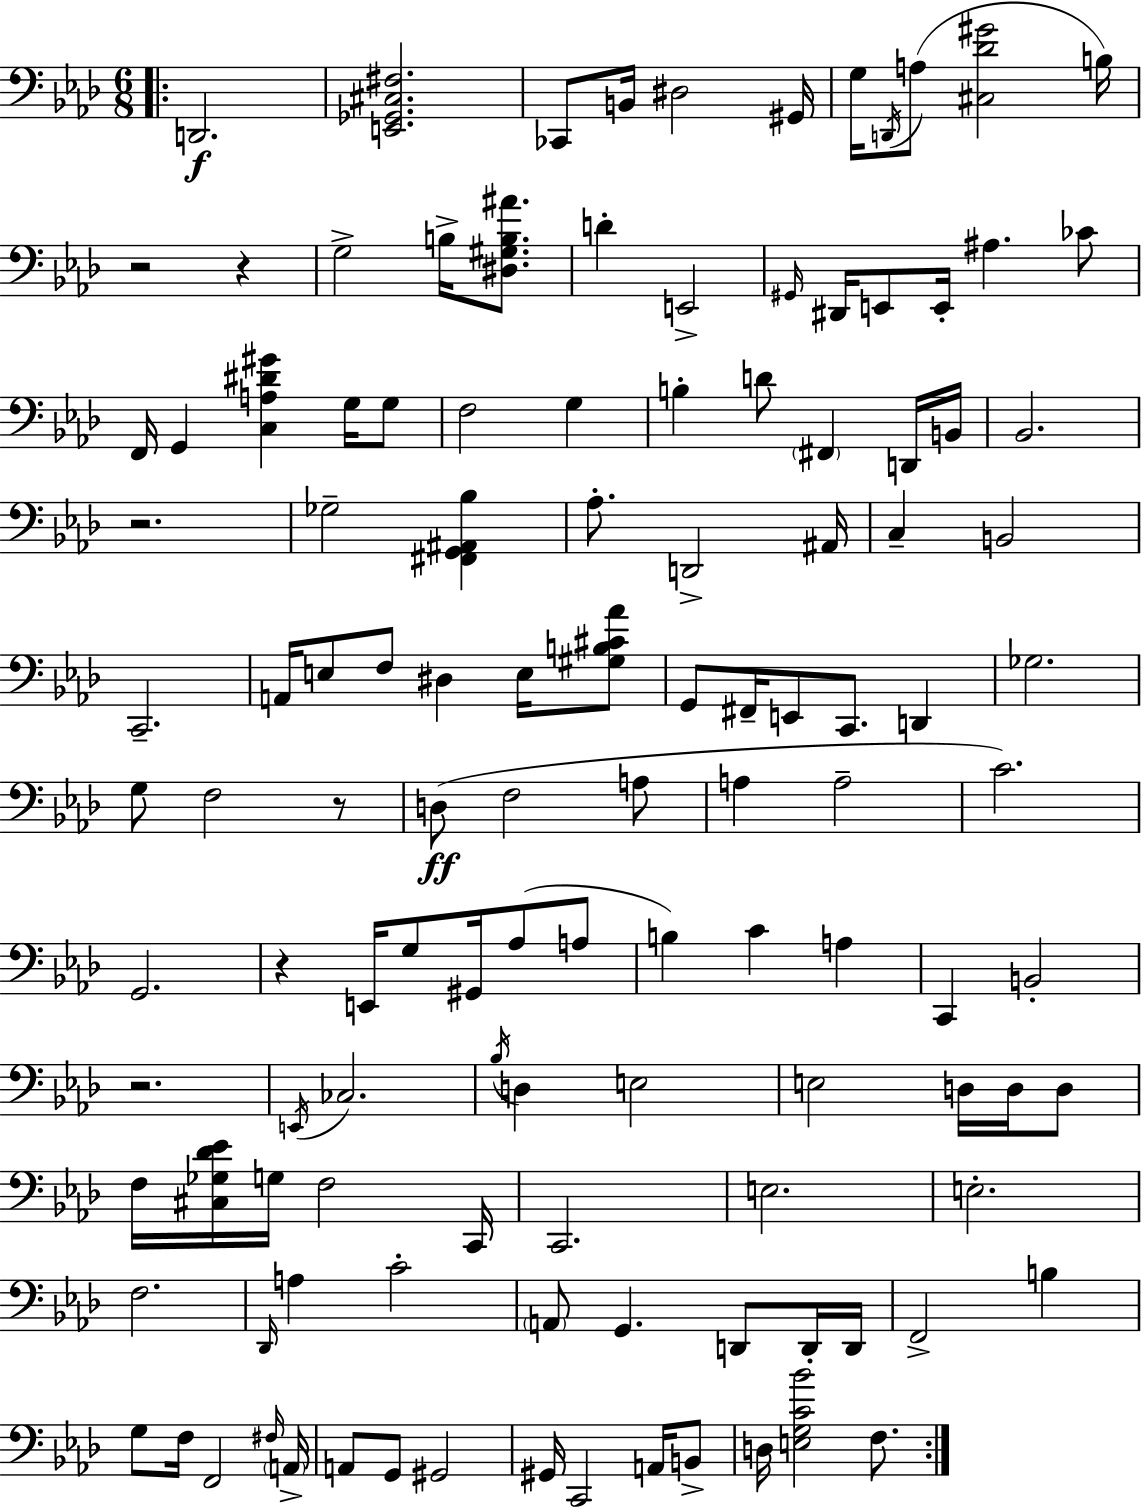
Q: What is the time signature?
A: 6/8